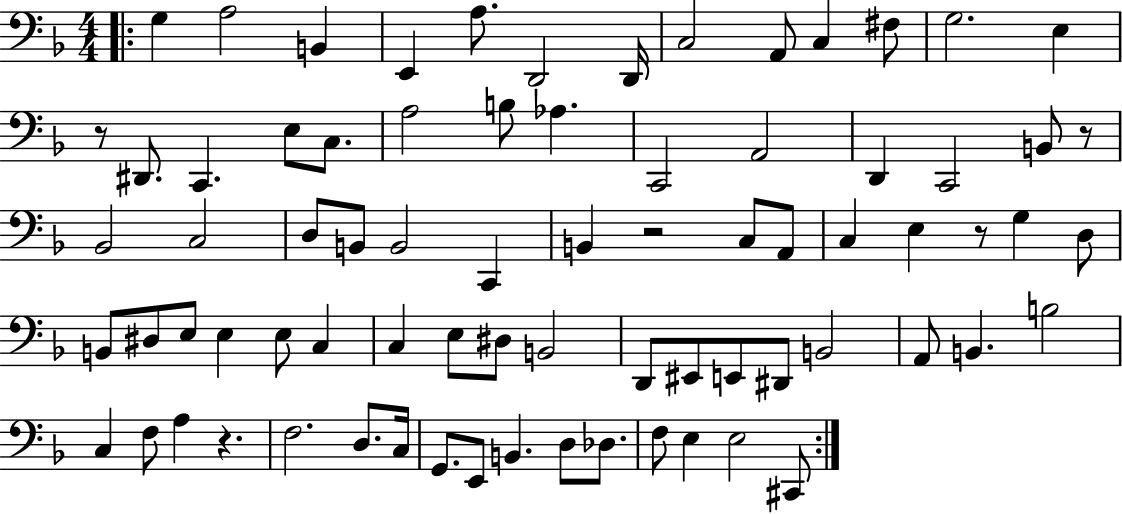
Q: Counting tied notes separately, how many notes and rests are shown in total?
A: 76